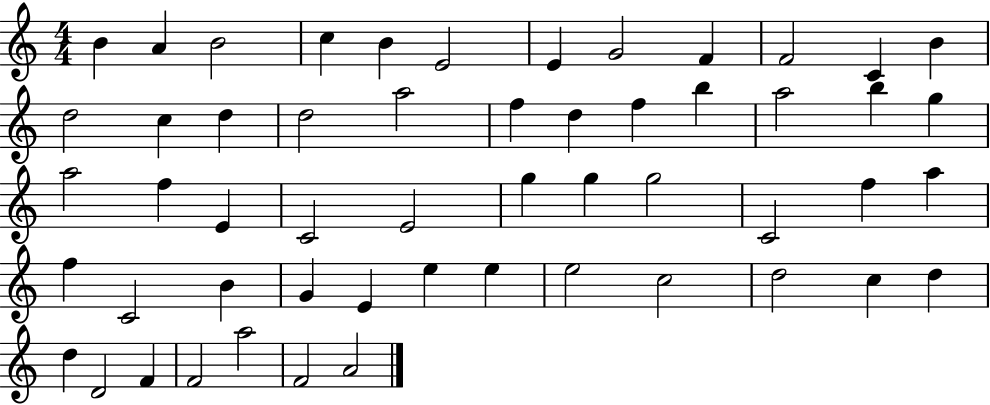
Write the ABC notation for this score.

X:1
T:
M:4/4
L:1/8
K:C
B2 A2 B4 | c2 B2 E4 | E2 G4 F2 | F4 C2 B2 |
d4 c2 d2 | d4 a4 | f2 d2 f2 b2 | a4 b2 g2 |
a4 f2 E2 | C4 E4 | g2 g2 g4 | C4 f2 a2 |
f2 C4 B2 | G2 E2 e2 e2 | e4 c4 | d4 c2 d2 |
d2 D4 F2 | F4 a4 | F4 A4 |]